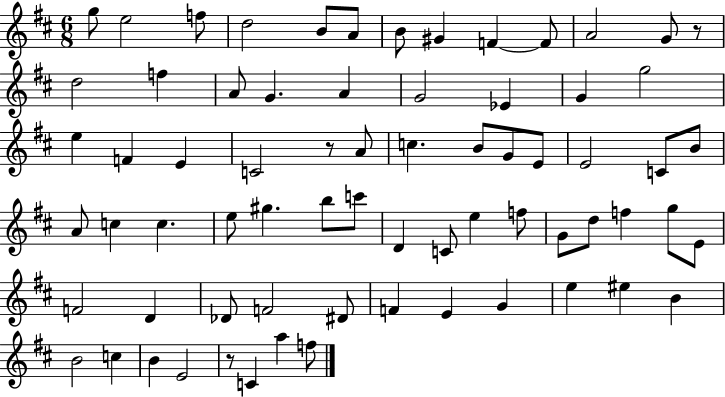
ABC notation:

X:1
T:
M:6/8
L:1/8
K:D
g e4 =f | d4 B A | B ^G2 =F2- =F | A4 G z |
d4 =f2 | A G3 A2 | G4 _E2 | G2 g4 |
e2 =F2 E2 | =C4 z A | =c3 B G E | E4 =C B |
A =c2 =c3 | e ^g3 b =c' | D2 =C e2 =f | G d =f2 g E |
=F4 D2 | _D =F4 ^D | =F2 E2 G2 | e2 ^e2 B2 |
B4 =c2 | B2 E4 | z =C2 a2 =f |]